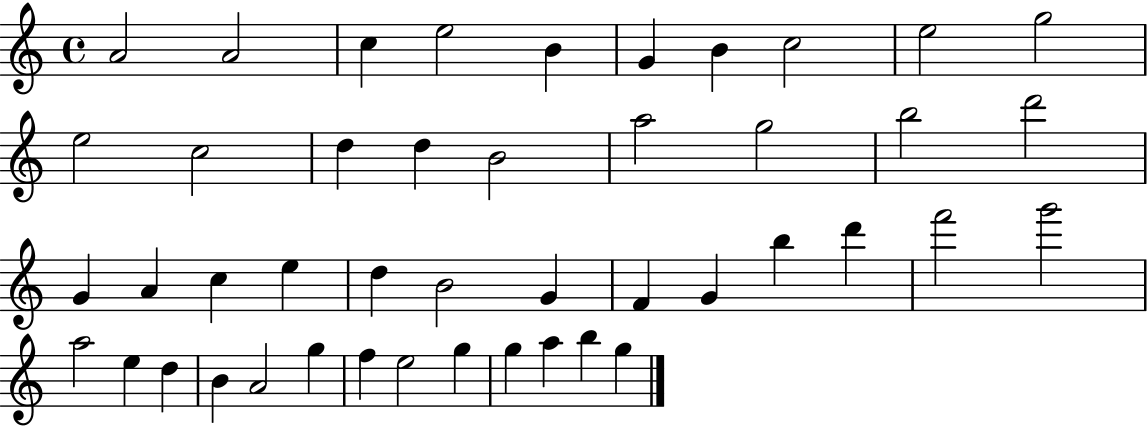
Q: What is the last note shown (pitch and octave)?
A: G5